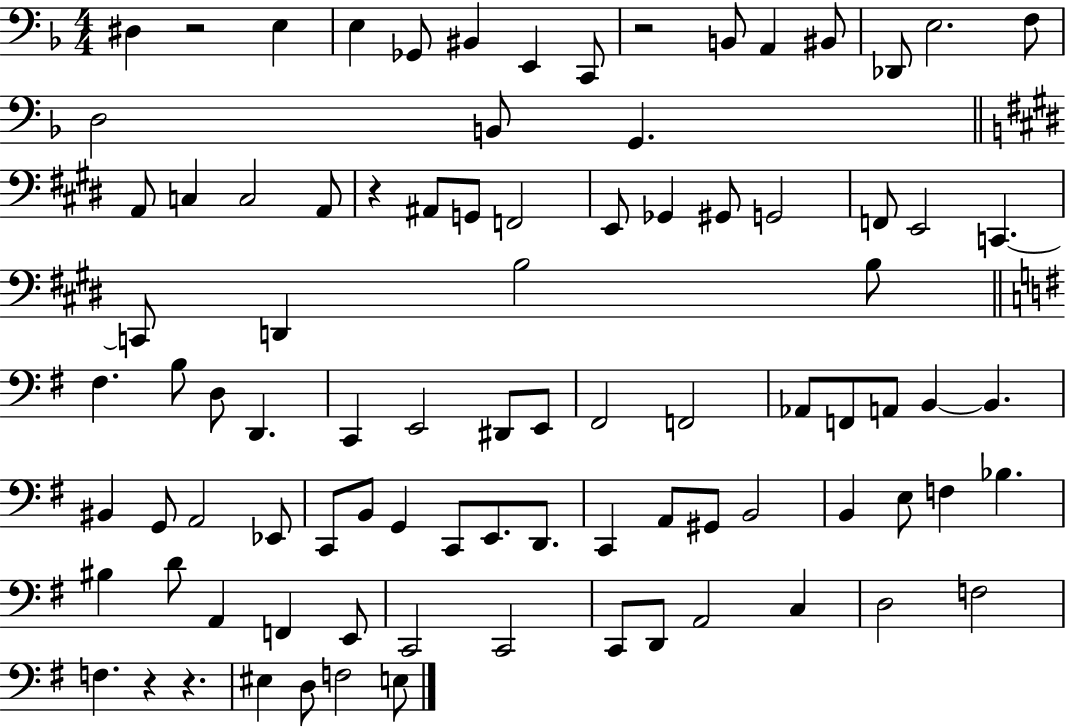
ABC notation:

X:1
T:
M:4/4
L:1/8
K:F clef=bass
^D,2 z4 E,2 | E,2 _G,, ^B,,2 E,,2 C,, | z4 =B,, A,,2 ^B,, | _D,, E,6 F, |
D,4 =B,, G,,3 ||
K:E clef=bass
A,, =C,2 =C,4 A,, | z2 ^A,, =G,, =F,,4 | E,, _G,,2 ^G,, =G,,4 | =F,, E,,4 =C,,3- |
=C,, =D,,2 B,4 B, ||
K:Em clef=bass
F,3 B, D, D,,3 | C,,2 E,,4 ^D,, E,, | F,,4 =F,,4 | _A,, =F,, =A,, B,,2- B,,3 |
^B,,2 G,, A,,4 _E,, | C,, B,, G,,2 C,, E,,3/2 D,,3/2 | C,,2 A,, ^G,, B,,4 | B,,2 E, =F,2 _B,3 |
^B,2 D A,,2 =F,,2 E,, | C,,4 C,,4 | C,, D,, A,,4 C,2 | D,4 =F,4 |
=F,3 z2 z3 | ^E,2 D, =F,4 =E, |]